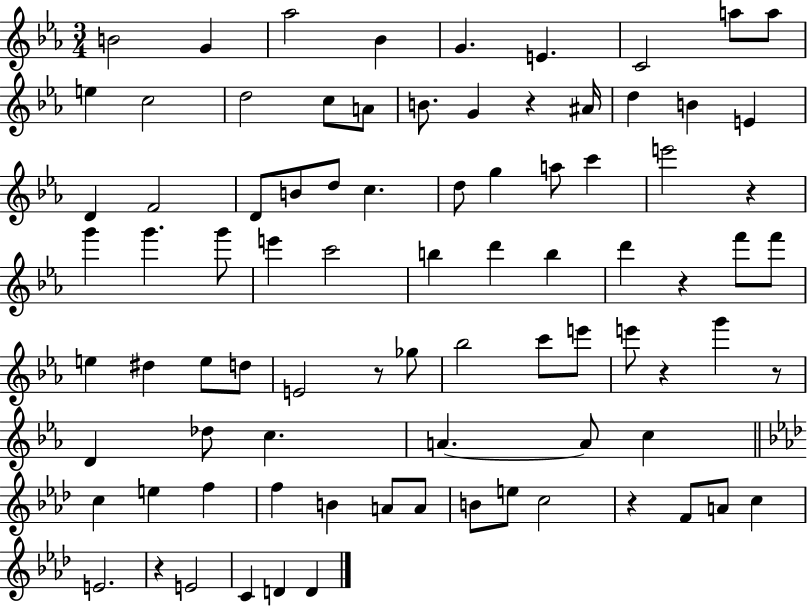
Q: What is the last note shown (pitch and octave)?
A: D4